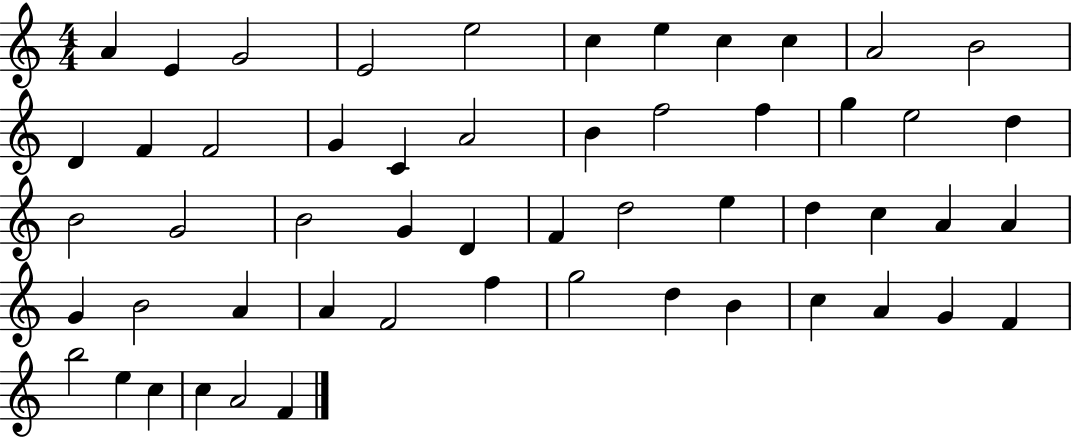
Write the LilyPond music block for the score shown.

{
  \clef treble
  \numericTimeSignature
  \time 4/4
  \key c \major
  a'4 e'4 g'2 | e'2 e''2 | c''4 e''4 c''4 c''4 | a'2 b'2 | \break d'4 f'4 f'2 | g'4 c'4 a'2 | b'4 f''2 f''4 | g''4 e''2 d''4 | \break b'2 g'2 | b'2 g'4 d'4 | f'4 d''2 e''4 | d''4 c''4 a'4 a'4 | \break g'4 b'2 a'4 | a'4 f'2 f''4 | g''2 d''4 b'4 | c''4 a'4 g'4 f'4 | \break b''2 e''4 c''4 | c''4 a'2 f'4 | \bar "|."
}